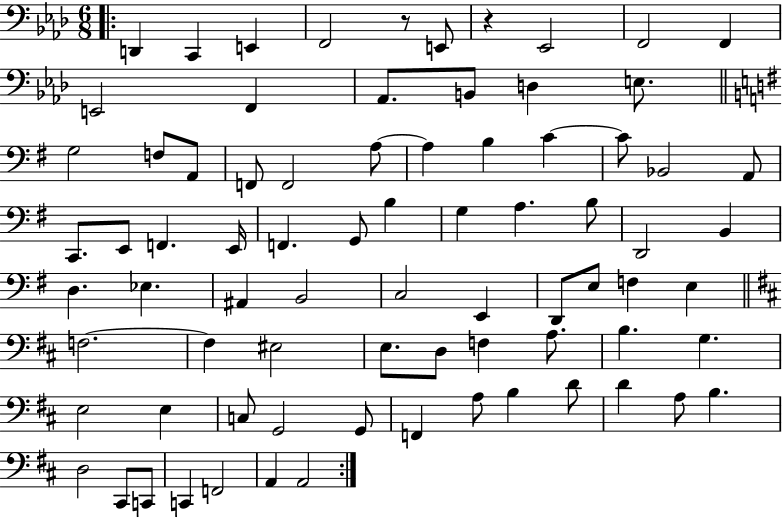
D2/q C2/q E2/q F2/h R/e E2/e R/q Eb2/h F2/h F2/q E2/h F2/q Ab2/e. B2/e D3/q E3/e. G3/h F3/e A2/e F2/e F2/h A3/e A3/q B3/q C4/q C4/e Bb2/h A2/e C2/e. E2/e F2/q. E2/s F2/q. G2/e B3/q G3/q A3/q. B3/e D2/h B2/q D3/q. Eb3/q. A#2/q B2/h C3/h E2/q D2/e E3/e F3/q E3/q F3/h. F3/q E#3/h E3/e. D3/e F3/q A3/e. B3/q. G3/q. E3/h E3/q C3/e G2/h G2/e F2/q A3/e B3/q D4/e D4/q A3/e B3/q. D3/h C#2/e C2/e C2/q F2/h A2/q A2/h